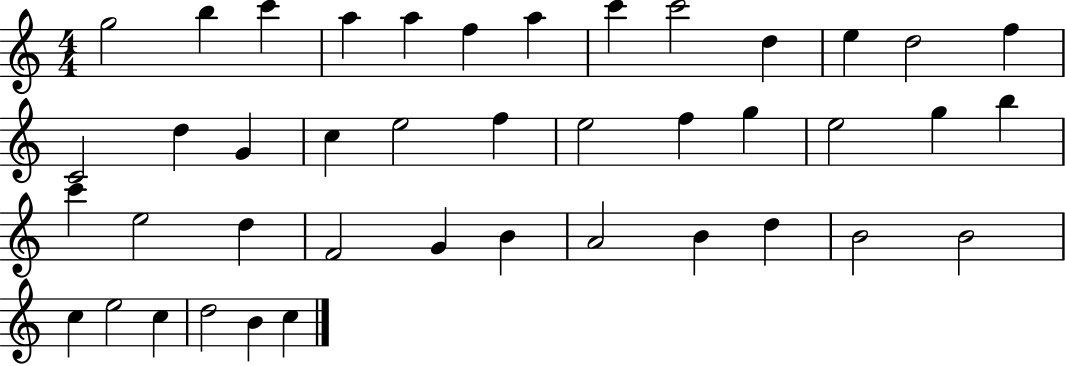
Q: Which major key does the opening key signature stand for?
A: C major